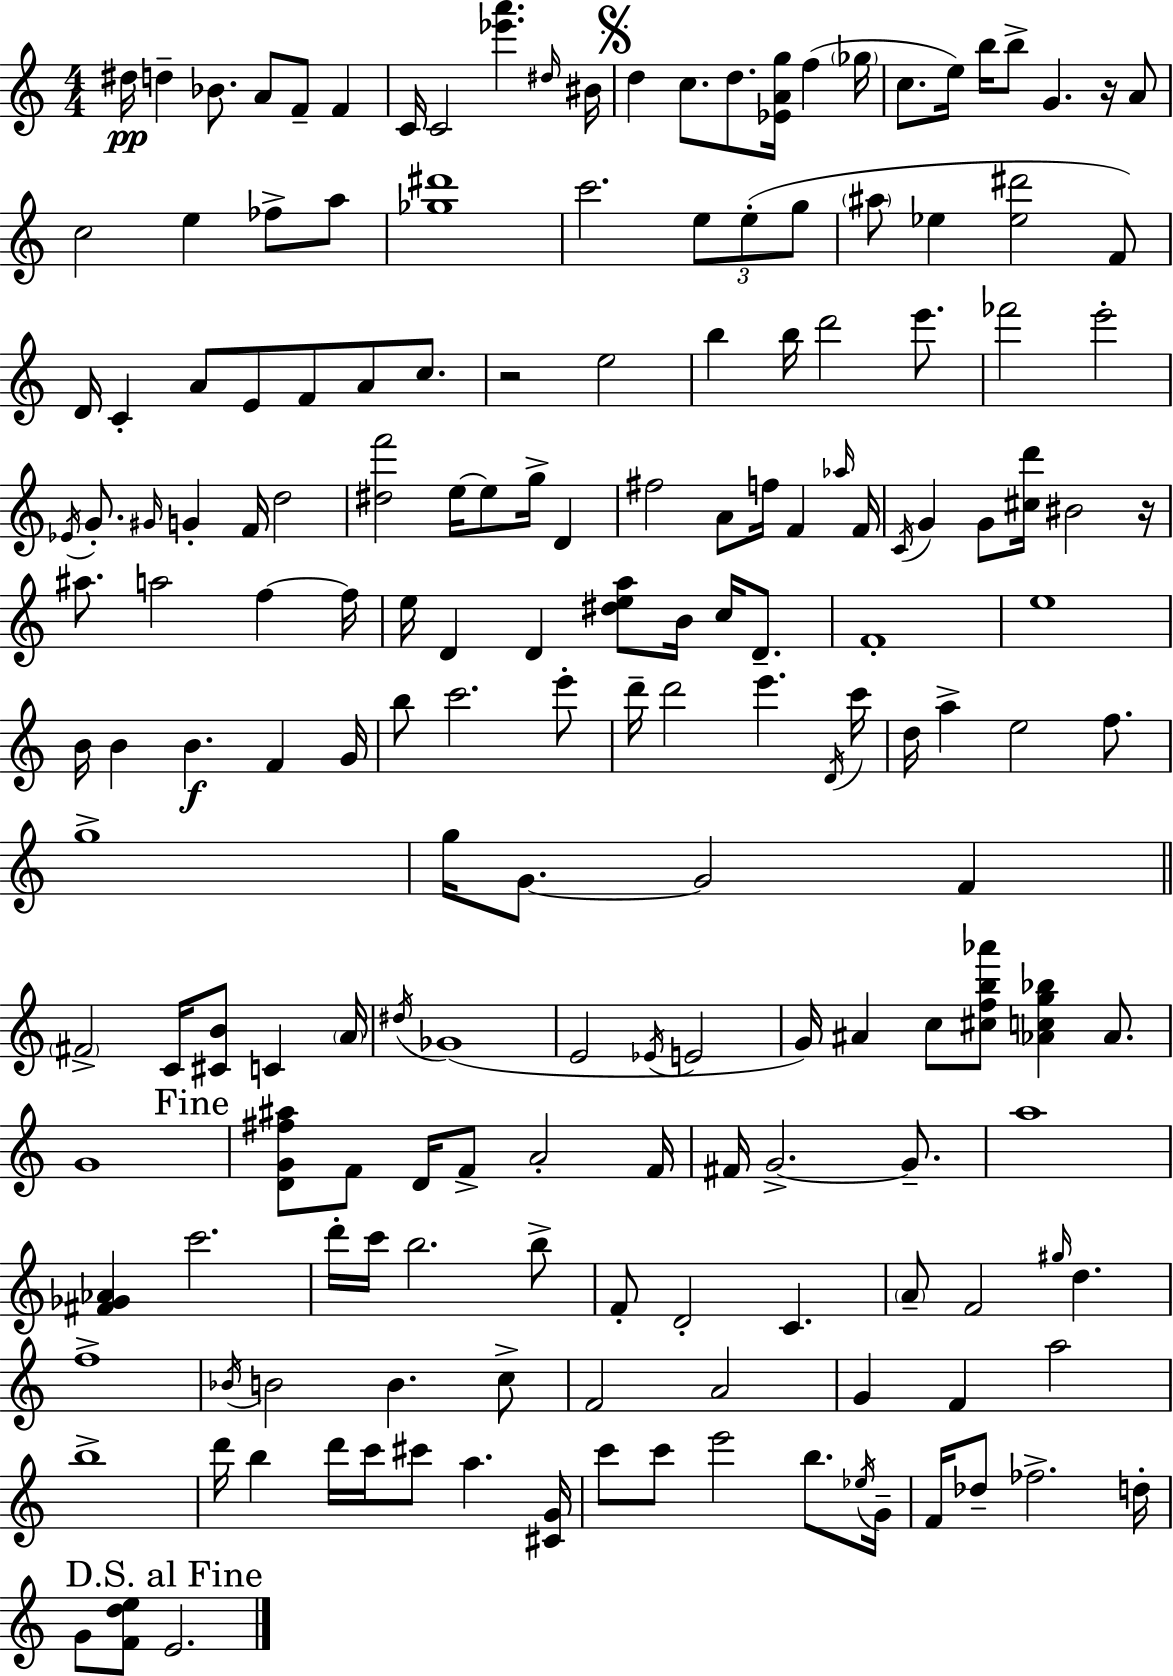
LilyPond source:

{
  \clef treble
  \numericTimeSignature
  \time 4/4
  \key c \major
  dis''16\pp d''4-- bes'8. a'8 f'8-- f'4 | c'16 c'2 <ees''' a'''>4. \grace { dis''16 } bis'16 | \mark \markup { \musicglyph "scripts.segno" } d''4 c''8. d''8. <ees' a' g''>16 f''4( \parenthesize ges''16 | c''8. e''16) b''16 b''8-> g'4. r16 a'8 | \break c''2 e''4 fes''8-> a''8 | <ges'' dis'''>1 | c'''2. \tuplet 3/2 { e''8 e''8-.( g''8 } | \parenthesize ais''8 ees''4 <ees'' dis'''>2 f'8) | \break d'16 c'4-. a'8 e'8 f'8 a'8 c''8. | r2 e''2 | b''4 b''16 d'''2 e'''8. | fes'''2 e'''2-. | \break \acciaccatura { ees'16 } g'8.-. \grace { gis'16 } g'4-. f'16 d''2 | <dis'' f'''>2 e''16~ e''8 g''16-> d'4 | fis''2 a'8 f''16 f'4 \grace { aes''16 } f'16 | \acciaccatura { c'16 } g'4 g'8 <cis'' d'''>16 bis'2 r16 | \break ais''8. a''2 f''4~ f''16 | e''16 d'4 d'4 <dis'' e'' a''>8 b'16 c''16 d'8.-- | f'1-. | e''1 | \break b'16 b'4 b'4.\f f'4 g'16 | b''8 c'''2. e'''8-. | d'''16-- d'''2 e'''4. \acciaccatura { d'16 } c'''16 | d''16 a''4-> e''2 f''8. | \break g''1-> | g''16 g'8.~ g'2 f'4 | \bar "||" \break \key a \minor \parenthesize fis'2-> c'16 <cis' b'>8 c'4 \parenthesize a'16 | \acciaccatura { dis''16 } ges'1( | e'2 \acciaccatura { ees'16 } e'2 | g'16) ais'4 c''8 <cis'' f'' b'' aes'''>8 <aes' c'' g'' bes''>4 aes'8. | \break g'1 | \once \override Score.RehearsalMark.break-visibility = #begin-of-line-invisible \once \override Score.RehearsalMark.self-alignment-X = #RIGHT \mark "Fine" <d' g' fis'' ais''>8 f'8 d'16 f'8-> a'2-. f'16 | fis'16 g'2.->~ g'8.-- | a''1 | \break <fis' ges' aes'>4 c'''2. | d'''16-. c'''16 b''2. b''8-> | f'8-. d'2-. c'4. | \parenthesize a'8-- f'2 \grace { gis''16 } d''4. | \break f''1-> | \acciaccatura { bes'16 } b'2 b'4. c''8-> | f'2 a'2 | g'4 f'4 a''2 | \break b''1-> | d'''16 b''4 d'''16 c'''16 cis'''8 a''4. <cis' g'>16 | c'''8 c'''8 e'''2 b''8. \acciaccatura { ees''16 } g'16-- | f'16 des''8-- fes''2.-> d''16-. | \break g'8 <f' d'' e''>8 e'2. | \once \override Score.RehearsalMark.break-visibility = #begin-of-line-invisible \once \override Score.RehearsalMark.self-alignment-X = #RIGHT \mark "D.S. al Fine" \bar "|."
}